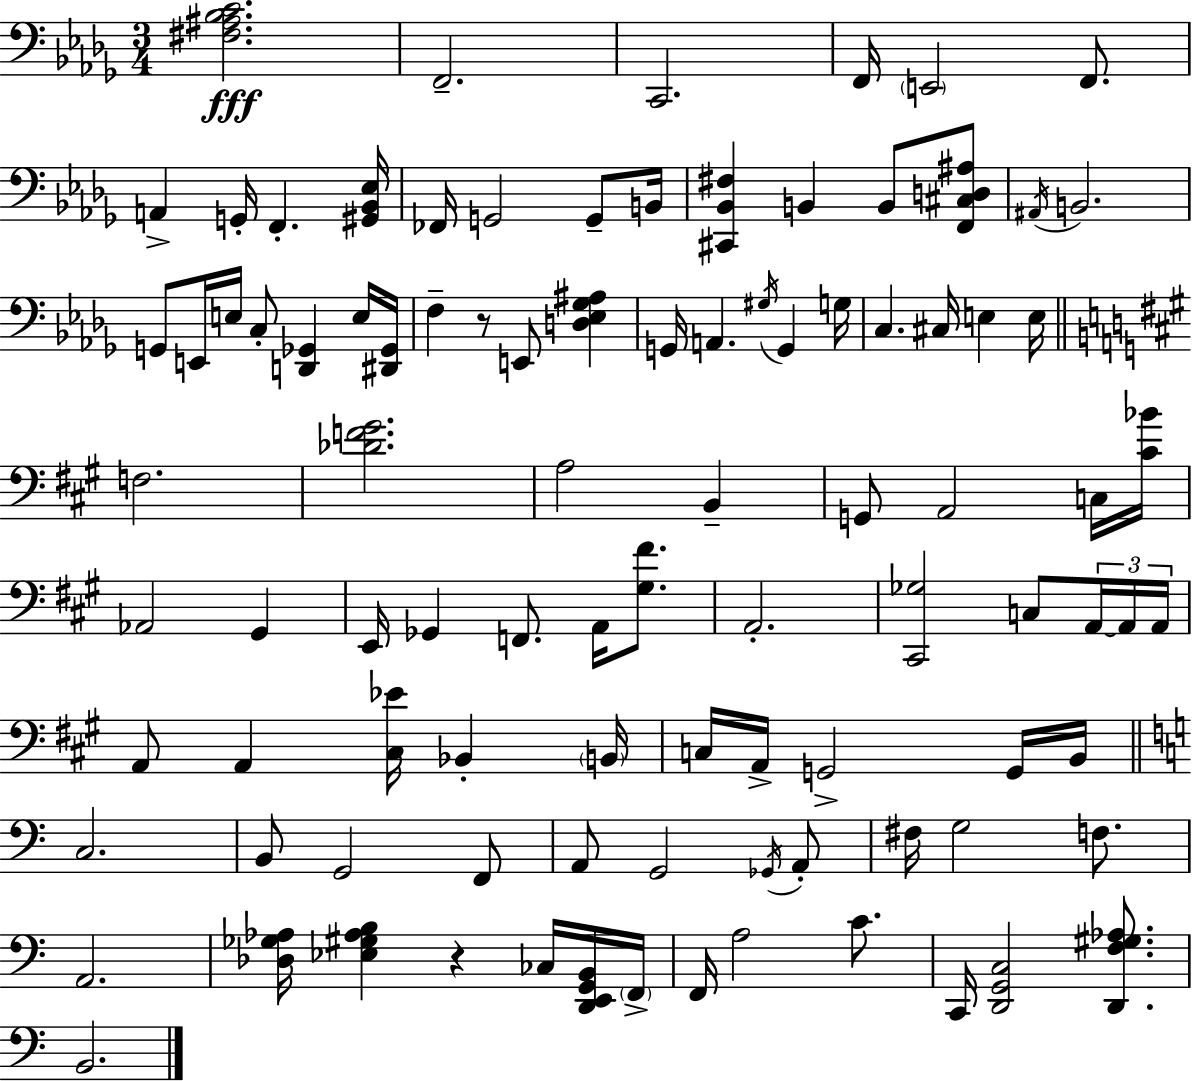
{
  \clef bass
  \numericTimeSignature
  \time 3/4
  \key bes \minor
  <fis ais bes c'>2.\fff | f,2.-- | c,2. | f,16 \parenthesize e,2 f,8. | \break a,4-> g,16-. f,4.-. <gis, bes, ees>16 | fes,16 g,2 g,8-- b,16 | <cis, bes, fis>4 b,4 b,8 <f, cis d ais>8 | \acciaccatura { ais,16 } b,2. | \break g,8 e,16 e16 c8-. <d, ges,>4 e16 <dis, ges,>16 | f4-- r8 e,8 <d ees ges ais>4 | g,16 a,4. \acciaccatura { gis16 } g,4 g16 | c4. cis16 e4 e16 | \break \bar "||" \break \key a \major f2. | <des' f' gis'>2. | a2 b,4-- | g,8 a,2 c16 <cis' bes'>16 | \break aes,2 gis,4 | e,16 ges,4 f,8. a,16 <gis fis'>8. | a,2.-. | <cis, ges>2 c8 \tuplet 3/2 { a,16~ a,16 a,16 } | \break a,8 a,4 <cis ees'>16 bes,4-. \parenthesize b,16 | c16 a,16-> g,2-> g,16 b,16 | \bar "||" \break \key c \major c2. | b,8 g,2 f,8 | a,8 g,2 \acciaccatura { ges,16 } a,8-. | fis16 g2 f8. | \break a,2. | <des ges aes>16 <ees gis aes b>4 r4 ces16 <d, e, g, b,>16 \parenthesize f,16-> | f,16 a2 c'8. | c,16 <d, g, c>2 <d, f gis aes>8. | \break b,2. | \bar "|."
}